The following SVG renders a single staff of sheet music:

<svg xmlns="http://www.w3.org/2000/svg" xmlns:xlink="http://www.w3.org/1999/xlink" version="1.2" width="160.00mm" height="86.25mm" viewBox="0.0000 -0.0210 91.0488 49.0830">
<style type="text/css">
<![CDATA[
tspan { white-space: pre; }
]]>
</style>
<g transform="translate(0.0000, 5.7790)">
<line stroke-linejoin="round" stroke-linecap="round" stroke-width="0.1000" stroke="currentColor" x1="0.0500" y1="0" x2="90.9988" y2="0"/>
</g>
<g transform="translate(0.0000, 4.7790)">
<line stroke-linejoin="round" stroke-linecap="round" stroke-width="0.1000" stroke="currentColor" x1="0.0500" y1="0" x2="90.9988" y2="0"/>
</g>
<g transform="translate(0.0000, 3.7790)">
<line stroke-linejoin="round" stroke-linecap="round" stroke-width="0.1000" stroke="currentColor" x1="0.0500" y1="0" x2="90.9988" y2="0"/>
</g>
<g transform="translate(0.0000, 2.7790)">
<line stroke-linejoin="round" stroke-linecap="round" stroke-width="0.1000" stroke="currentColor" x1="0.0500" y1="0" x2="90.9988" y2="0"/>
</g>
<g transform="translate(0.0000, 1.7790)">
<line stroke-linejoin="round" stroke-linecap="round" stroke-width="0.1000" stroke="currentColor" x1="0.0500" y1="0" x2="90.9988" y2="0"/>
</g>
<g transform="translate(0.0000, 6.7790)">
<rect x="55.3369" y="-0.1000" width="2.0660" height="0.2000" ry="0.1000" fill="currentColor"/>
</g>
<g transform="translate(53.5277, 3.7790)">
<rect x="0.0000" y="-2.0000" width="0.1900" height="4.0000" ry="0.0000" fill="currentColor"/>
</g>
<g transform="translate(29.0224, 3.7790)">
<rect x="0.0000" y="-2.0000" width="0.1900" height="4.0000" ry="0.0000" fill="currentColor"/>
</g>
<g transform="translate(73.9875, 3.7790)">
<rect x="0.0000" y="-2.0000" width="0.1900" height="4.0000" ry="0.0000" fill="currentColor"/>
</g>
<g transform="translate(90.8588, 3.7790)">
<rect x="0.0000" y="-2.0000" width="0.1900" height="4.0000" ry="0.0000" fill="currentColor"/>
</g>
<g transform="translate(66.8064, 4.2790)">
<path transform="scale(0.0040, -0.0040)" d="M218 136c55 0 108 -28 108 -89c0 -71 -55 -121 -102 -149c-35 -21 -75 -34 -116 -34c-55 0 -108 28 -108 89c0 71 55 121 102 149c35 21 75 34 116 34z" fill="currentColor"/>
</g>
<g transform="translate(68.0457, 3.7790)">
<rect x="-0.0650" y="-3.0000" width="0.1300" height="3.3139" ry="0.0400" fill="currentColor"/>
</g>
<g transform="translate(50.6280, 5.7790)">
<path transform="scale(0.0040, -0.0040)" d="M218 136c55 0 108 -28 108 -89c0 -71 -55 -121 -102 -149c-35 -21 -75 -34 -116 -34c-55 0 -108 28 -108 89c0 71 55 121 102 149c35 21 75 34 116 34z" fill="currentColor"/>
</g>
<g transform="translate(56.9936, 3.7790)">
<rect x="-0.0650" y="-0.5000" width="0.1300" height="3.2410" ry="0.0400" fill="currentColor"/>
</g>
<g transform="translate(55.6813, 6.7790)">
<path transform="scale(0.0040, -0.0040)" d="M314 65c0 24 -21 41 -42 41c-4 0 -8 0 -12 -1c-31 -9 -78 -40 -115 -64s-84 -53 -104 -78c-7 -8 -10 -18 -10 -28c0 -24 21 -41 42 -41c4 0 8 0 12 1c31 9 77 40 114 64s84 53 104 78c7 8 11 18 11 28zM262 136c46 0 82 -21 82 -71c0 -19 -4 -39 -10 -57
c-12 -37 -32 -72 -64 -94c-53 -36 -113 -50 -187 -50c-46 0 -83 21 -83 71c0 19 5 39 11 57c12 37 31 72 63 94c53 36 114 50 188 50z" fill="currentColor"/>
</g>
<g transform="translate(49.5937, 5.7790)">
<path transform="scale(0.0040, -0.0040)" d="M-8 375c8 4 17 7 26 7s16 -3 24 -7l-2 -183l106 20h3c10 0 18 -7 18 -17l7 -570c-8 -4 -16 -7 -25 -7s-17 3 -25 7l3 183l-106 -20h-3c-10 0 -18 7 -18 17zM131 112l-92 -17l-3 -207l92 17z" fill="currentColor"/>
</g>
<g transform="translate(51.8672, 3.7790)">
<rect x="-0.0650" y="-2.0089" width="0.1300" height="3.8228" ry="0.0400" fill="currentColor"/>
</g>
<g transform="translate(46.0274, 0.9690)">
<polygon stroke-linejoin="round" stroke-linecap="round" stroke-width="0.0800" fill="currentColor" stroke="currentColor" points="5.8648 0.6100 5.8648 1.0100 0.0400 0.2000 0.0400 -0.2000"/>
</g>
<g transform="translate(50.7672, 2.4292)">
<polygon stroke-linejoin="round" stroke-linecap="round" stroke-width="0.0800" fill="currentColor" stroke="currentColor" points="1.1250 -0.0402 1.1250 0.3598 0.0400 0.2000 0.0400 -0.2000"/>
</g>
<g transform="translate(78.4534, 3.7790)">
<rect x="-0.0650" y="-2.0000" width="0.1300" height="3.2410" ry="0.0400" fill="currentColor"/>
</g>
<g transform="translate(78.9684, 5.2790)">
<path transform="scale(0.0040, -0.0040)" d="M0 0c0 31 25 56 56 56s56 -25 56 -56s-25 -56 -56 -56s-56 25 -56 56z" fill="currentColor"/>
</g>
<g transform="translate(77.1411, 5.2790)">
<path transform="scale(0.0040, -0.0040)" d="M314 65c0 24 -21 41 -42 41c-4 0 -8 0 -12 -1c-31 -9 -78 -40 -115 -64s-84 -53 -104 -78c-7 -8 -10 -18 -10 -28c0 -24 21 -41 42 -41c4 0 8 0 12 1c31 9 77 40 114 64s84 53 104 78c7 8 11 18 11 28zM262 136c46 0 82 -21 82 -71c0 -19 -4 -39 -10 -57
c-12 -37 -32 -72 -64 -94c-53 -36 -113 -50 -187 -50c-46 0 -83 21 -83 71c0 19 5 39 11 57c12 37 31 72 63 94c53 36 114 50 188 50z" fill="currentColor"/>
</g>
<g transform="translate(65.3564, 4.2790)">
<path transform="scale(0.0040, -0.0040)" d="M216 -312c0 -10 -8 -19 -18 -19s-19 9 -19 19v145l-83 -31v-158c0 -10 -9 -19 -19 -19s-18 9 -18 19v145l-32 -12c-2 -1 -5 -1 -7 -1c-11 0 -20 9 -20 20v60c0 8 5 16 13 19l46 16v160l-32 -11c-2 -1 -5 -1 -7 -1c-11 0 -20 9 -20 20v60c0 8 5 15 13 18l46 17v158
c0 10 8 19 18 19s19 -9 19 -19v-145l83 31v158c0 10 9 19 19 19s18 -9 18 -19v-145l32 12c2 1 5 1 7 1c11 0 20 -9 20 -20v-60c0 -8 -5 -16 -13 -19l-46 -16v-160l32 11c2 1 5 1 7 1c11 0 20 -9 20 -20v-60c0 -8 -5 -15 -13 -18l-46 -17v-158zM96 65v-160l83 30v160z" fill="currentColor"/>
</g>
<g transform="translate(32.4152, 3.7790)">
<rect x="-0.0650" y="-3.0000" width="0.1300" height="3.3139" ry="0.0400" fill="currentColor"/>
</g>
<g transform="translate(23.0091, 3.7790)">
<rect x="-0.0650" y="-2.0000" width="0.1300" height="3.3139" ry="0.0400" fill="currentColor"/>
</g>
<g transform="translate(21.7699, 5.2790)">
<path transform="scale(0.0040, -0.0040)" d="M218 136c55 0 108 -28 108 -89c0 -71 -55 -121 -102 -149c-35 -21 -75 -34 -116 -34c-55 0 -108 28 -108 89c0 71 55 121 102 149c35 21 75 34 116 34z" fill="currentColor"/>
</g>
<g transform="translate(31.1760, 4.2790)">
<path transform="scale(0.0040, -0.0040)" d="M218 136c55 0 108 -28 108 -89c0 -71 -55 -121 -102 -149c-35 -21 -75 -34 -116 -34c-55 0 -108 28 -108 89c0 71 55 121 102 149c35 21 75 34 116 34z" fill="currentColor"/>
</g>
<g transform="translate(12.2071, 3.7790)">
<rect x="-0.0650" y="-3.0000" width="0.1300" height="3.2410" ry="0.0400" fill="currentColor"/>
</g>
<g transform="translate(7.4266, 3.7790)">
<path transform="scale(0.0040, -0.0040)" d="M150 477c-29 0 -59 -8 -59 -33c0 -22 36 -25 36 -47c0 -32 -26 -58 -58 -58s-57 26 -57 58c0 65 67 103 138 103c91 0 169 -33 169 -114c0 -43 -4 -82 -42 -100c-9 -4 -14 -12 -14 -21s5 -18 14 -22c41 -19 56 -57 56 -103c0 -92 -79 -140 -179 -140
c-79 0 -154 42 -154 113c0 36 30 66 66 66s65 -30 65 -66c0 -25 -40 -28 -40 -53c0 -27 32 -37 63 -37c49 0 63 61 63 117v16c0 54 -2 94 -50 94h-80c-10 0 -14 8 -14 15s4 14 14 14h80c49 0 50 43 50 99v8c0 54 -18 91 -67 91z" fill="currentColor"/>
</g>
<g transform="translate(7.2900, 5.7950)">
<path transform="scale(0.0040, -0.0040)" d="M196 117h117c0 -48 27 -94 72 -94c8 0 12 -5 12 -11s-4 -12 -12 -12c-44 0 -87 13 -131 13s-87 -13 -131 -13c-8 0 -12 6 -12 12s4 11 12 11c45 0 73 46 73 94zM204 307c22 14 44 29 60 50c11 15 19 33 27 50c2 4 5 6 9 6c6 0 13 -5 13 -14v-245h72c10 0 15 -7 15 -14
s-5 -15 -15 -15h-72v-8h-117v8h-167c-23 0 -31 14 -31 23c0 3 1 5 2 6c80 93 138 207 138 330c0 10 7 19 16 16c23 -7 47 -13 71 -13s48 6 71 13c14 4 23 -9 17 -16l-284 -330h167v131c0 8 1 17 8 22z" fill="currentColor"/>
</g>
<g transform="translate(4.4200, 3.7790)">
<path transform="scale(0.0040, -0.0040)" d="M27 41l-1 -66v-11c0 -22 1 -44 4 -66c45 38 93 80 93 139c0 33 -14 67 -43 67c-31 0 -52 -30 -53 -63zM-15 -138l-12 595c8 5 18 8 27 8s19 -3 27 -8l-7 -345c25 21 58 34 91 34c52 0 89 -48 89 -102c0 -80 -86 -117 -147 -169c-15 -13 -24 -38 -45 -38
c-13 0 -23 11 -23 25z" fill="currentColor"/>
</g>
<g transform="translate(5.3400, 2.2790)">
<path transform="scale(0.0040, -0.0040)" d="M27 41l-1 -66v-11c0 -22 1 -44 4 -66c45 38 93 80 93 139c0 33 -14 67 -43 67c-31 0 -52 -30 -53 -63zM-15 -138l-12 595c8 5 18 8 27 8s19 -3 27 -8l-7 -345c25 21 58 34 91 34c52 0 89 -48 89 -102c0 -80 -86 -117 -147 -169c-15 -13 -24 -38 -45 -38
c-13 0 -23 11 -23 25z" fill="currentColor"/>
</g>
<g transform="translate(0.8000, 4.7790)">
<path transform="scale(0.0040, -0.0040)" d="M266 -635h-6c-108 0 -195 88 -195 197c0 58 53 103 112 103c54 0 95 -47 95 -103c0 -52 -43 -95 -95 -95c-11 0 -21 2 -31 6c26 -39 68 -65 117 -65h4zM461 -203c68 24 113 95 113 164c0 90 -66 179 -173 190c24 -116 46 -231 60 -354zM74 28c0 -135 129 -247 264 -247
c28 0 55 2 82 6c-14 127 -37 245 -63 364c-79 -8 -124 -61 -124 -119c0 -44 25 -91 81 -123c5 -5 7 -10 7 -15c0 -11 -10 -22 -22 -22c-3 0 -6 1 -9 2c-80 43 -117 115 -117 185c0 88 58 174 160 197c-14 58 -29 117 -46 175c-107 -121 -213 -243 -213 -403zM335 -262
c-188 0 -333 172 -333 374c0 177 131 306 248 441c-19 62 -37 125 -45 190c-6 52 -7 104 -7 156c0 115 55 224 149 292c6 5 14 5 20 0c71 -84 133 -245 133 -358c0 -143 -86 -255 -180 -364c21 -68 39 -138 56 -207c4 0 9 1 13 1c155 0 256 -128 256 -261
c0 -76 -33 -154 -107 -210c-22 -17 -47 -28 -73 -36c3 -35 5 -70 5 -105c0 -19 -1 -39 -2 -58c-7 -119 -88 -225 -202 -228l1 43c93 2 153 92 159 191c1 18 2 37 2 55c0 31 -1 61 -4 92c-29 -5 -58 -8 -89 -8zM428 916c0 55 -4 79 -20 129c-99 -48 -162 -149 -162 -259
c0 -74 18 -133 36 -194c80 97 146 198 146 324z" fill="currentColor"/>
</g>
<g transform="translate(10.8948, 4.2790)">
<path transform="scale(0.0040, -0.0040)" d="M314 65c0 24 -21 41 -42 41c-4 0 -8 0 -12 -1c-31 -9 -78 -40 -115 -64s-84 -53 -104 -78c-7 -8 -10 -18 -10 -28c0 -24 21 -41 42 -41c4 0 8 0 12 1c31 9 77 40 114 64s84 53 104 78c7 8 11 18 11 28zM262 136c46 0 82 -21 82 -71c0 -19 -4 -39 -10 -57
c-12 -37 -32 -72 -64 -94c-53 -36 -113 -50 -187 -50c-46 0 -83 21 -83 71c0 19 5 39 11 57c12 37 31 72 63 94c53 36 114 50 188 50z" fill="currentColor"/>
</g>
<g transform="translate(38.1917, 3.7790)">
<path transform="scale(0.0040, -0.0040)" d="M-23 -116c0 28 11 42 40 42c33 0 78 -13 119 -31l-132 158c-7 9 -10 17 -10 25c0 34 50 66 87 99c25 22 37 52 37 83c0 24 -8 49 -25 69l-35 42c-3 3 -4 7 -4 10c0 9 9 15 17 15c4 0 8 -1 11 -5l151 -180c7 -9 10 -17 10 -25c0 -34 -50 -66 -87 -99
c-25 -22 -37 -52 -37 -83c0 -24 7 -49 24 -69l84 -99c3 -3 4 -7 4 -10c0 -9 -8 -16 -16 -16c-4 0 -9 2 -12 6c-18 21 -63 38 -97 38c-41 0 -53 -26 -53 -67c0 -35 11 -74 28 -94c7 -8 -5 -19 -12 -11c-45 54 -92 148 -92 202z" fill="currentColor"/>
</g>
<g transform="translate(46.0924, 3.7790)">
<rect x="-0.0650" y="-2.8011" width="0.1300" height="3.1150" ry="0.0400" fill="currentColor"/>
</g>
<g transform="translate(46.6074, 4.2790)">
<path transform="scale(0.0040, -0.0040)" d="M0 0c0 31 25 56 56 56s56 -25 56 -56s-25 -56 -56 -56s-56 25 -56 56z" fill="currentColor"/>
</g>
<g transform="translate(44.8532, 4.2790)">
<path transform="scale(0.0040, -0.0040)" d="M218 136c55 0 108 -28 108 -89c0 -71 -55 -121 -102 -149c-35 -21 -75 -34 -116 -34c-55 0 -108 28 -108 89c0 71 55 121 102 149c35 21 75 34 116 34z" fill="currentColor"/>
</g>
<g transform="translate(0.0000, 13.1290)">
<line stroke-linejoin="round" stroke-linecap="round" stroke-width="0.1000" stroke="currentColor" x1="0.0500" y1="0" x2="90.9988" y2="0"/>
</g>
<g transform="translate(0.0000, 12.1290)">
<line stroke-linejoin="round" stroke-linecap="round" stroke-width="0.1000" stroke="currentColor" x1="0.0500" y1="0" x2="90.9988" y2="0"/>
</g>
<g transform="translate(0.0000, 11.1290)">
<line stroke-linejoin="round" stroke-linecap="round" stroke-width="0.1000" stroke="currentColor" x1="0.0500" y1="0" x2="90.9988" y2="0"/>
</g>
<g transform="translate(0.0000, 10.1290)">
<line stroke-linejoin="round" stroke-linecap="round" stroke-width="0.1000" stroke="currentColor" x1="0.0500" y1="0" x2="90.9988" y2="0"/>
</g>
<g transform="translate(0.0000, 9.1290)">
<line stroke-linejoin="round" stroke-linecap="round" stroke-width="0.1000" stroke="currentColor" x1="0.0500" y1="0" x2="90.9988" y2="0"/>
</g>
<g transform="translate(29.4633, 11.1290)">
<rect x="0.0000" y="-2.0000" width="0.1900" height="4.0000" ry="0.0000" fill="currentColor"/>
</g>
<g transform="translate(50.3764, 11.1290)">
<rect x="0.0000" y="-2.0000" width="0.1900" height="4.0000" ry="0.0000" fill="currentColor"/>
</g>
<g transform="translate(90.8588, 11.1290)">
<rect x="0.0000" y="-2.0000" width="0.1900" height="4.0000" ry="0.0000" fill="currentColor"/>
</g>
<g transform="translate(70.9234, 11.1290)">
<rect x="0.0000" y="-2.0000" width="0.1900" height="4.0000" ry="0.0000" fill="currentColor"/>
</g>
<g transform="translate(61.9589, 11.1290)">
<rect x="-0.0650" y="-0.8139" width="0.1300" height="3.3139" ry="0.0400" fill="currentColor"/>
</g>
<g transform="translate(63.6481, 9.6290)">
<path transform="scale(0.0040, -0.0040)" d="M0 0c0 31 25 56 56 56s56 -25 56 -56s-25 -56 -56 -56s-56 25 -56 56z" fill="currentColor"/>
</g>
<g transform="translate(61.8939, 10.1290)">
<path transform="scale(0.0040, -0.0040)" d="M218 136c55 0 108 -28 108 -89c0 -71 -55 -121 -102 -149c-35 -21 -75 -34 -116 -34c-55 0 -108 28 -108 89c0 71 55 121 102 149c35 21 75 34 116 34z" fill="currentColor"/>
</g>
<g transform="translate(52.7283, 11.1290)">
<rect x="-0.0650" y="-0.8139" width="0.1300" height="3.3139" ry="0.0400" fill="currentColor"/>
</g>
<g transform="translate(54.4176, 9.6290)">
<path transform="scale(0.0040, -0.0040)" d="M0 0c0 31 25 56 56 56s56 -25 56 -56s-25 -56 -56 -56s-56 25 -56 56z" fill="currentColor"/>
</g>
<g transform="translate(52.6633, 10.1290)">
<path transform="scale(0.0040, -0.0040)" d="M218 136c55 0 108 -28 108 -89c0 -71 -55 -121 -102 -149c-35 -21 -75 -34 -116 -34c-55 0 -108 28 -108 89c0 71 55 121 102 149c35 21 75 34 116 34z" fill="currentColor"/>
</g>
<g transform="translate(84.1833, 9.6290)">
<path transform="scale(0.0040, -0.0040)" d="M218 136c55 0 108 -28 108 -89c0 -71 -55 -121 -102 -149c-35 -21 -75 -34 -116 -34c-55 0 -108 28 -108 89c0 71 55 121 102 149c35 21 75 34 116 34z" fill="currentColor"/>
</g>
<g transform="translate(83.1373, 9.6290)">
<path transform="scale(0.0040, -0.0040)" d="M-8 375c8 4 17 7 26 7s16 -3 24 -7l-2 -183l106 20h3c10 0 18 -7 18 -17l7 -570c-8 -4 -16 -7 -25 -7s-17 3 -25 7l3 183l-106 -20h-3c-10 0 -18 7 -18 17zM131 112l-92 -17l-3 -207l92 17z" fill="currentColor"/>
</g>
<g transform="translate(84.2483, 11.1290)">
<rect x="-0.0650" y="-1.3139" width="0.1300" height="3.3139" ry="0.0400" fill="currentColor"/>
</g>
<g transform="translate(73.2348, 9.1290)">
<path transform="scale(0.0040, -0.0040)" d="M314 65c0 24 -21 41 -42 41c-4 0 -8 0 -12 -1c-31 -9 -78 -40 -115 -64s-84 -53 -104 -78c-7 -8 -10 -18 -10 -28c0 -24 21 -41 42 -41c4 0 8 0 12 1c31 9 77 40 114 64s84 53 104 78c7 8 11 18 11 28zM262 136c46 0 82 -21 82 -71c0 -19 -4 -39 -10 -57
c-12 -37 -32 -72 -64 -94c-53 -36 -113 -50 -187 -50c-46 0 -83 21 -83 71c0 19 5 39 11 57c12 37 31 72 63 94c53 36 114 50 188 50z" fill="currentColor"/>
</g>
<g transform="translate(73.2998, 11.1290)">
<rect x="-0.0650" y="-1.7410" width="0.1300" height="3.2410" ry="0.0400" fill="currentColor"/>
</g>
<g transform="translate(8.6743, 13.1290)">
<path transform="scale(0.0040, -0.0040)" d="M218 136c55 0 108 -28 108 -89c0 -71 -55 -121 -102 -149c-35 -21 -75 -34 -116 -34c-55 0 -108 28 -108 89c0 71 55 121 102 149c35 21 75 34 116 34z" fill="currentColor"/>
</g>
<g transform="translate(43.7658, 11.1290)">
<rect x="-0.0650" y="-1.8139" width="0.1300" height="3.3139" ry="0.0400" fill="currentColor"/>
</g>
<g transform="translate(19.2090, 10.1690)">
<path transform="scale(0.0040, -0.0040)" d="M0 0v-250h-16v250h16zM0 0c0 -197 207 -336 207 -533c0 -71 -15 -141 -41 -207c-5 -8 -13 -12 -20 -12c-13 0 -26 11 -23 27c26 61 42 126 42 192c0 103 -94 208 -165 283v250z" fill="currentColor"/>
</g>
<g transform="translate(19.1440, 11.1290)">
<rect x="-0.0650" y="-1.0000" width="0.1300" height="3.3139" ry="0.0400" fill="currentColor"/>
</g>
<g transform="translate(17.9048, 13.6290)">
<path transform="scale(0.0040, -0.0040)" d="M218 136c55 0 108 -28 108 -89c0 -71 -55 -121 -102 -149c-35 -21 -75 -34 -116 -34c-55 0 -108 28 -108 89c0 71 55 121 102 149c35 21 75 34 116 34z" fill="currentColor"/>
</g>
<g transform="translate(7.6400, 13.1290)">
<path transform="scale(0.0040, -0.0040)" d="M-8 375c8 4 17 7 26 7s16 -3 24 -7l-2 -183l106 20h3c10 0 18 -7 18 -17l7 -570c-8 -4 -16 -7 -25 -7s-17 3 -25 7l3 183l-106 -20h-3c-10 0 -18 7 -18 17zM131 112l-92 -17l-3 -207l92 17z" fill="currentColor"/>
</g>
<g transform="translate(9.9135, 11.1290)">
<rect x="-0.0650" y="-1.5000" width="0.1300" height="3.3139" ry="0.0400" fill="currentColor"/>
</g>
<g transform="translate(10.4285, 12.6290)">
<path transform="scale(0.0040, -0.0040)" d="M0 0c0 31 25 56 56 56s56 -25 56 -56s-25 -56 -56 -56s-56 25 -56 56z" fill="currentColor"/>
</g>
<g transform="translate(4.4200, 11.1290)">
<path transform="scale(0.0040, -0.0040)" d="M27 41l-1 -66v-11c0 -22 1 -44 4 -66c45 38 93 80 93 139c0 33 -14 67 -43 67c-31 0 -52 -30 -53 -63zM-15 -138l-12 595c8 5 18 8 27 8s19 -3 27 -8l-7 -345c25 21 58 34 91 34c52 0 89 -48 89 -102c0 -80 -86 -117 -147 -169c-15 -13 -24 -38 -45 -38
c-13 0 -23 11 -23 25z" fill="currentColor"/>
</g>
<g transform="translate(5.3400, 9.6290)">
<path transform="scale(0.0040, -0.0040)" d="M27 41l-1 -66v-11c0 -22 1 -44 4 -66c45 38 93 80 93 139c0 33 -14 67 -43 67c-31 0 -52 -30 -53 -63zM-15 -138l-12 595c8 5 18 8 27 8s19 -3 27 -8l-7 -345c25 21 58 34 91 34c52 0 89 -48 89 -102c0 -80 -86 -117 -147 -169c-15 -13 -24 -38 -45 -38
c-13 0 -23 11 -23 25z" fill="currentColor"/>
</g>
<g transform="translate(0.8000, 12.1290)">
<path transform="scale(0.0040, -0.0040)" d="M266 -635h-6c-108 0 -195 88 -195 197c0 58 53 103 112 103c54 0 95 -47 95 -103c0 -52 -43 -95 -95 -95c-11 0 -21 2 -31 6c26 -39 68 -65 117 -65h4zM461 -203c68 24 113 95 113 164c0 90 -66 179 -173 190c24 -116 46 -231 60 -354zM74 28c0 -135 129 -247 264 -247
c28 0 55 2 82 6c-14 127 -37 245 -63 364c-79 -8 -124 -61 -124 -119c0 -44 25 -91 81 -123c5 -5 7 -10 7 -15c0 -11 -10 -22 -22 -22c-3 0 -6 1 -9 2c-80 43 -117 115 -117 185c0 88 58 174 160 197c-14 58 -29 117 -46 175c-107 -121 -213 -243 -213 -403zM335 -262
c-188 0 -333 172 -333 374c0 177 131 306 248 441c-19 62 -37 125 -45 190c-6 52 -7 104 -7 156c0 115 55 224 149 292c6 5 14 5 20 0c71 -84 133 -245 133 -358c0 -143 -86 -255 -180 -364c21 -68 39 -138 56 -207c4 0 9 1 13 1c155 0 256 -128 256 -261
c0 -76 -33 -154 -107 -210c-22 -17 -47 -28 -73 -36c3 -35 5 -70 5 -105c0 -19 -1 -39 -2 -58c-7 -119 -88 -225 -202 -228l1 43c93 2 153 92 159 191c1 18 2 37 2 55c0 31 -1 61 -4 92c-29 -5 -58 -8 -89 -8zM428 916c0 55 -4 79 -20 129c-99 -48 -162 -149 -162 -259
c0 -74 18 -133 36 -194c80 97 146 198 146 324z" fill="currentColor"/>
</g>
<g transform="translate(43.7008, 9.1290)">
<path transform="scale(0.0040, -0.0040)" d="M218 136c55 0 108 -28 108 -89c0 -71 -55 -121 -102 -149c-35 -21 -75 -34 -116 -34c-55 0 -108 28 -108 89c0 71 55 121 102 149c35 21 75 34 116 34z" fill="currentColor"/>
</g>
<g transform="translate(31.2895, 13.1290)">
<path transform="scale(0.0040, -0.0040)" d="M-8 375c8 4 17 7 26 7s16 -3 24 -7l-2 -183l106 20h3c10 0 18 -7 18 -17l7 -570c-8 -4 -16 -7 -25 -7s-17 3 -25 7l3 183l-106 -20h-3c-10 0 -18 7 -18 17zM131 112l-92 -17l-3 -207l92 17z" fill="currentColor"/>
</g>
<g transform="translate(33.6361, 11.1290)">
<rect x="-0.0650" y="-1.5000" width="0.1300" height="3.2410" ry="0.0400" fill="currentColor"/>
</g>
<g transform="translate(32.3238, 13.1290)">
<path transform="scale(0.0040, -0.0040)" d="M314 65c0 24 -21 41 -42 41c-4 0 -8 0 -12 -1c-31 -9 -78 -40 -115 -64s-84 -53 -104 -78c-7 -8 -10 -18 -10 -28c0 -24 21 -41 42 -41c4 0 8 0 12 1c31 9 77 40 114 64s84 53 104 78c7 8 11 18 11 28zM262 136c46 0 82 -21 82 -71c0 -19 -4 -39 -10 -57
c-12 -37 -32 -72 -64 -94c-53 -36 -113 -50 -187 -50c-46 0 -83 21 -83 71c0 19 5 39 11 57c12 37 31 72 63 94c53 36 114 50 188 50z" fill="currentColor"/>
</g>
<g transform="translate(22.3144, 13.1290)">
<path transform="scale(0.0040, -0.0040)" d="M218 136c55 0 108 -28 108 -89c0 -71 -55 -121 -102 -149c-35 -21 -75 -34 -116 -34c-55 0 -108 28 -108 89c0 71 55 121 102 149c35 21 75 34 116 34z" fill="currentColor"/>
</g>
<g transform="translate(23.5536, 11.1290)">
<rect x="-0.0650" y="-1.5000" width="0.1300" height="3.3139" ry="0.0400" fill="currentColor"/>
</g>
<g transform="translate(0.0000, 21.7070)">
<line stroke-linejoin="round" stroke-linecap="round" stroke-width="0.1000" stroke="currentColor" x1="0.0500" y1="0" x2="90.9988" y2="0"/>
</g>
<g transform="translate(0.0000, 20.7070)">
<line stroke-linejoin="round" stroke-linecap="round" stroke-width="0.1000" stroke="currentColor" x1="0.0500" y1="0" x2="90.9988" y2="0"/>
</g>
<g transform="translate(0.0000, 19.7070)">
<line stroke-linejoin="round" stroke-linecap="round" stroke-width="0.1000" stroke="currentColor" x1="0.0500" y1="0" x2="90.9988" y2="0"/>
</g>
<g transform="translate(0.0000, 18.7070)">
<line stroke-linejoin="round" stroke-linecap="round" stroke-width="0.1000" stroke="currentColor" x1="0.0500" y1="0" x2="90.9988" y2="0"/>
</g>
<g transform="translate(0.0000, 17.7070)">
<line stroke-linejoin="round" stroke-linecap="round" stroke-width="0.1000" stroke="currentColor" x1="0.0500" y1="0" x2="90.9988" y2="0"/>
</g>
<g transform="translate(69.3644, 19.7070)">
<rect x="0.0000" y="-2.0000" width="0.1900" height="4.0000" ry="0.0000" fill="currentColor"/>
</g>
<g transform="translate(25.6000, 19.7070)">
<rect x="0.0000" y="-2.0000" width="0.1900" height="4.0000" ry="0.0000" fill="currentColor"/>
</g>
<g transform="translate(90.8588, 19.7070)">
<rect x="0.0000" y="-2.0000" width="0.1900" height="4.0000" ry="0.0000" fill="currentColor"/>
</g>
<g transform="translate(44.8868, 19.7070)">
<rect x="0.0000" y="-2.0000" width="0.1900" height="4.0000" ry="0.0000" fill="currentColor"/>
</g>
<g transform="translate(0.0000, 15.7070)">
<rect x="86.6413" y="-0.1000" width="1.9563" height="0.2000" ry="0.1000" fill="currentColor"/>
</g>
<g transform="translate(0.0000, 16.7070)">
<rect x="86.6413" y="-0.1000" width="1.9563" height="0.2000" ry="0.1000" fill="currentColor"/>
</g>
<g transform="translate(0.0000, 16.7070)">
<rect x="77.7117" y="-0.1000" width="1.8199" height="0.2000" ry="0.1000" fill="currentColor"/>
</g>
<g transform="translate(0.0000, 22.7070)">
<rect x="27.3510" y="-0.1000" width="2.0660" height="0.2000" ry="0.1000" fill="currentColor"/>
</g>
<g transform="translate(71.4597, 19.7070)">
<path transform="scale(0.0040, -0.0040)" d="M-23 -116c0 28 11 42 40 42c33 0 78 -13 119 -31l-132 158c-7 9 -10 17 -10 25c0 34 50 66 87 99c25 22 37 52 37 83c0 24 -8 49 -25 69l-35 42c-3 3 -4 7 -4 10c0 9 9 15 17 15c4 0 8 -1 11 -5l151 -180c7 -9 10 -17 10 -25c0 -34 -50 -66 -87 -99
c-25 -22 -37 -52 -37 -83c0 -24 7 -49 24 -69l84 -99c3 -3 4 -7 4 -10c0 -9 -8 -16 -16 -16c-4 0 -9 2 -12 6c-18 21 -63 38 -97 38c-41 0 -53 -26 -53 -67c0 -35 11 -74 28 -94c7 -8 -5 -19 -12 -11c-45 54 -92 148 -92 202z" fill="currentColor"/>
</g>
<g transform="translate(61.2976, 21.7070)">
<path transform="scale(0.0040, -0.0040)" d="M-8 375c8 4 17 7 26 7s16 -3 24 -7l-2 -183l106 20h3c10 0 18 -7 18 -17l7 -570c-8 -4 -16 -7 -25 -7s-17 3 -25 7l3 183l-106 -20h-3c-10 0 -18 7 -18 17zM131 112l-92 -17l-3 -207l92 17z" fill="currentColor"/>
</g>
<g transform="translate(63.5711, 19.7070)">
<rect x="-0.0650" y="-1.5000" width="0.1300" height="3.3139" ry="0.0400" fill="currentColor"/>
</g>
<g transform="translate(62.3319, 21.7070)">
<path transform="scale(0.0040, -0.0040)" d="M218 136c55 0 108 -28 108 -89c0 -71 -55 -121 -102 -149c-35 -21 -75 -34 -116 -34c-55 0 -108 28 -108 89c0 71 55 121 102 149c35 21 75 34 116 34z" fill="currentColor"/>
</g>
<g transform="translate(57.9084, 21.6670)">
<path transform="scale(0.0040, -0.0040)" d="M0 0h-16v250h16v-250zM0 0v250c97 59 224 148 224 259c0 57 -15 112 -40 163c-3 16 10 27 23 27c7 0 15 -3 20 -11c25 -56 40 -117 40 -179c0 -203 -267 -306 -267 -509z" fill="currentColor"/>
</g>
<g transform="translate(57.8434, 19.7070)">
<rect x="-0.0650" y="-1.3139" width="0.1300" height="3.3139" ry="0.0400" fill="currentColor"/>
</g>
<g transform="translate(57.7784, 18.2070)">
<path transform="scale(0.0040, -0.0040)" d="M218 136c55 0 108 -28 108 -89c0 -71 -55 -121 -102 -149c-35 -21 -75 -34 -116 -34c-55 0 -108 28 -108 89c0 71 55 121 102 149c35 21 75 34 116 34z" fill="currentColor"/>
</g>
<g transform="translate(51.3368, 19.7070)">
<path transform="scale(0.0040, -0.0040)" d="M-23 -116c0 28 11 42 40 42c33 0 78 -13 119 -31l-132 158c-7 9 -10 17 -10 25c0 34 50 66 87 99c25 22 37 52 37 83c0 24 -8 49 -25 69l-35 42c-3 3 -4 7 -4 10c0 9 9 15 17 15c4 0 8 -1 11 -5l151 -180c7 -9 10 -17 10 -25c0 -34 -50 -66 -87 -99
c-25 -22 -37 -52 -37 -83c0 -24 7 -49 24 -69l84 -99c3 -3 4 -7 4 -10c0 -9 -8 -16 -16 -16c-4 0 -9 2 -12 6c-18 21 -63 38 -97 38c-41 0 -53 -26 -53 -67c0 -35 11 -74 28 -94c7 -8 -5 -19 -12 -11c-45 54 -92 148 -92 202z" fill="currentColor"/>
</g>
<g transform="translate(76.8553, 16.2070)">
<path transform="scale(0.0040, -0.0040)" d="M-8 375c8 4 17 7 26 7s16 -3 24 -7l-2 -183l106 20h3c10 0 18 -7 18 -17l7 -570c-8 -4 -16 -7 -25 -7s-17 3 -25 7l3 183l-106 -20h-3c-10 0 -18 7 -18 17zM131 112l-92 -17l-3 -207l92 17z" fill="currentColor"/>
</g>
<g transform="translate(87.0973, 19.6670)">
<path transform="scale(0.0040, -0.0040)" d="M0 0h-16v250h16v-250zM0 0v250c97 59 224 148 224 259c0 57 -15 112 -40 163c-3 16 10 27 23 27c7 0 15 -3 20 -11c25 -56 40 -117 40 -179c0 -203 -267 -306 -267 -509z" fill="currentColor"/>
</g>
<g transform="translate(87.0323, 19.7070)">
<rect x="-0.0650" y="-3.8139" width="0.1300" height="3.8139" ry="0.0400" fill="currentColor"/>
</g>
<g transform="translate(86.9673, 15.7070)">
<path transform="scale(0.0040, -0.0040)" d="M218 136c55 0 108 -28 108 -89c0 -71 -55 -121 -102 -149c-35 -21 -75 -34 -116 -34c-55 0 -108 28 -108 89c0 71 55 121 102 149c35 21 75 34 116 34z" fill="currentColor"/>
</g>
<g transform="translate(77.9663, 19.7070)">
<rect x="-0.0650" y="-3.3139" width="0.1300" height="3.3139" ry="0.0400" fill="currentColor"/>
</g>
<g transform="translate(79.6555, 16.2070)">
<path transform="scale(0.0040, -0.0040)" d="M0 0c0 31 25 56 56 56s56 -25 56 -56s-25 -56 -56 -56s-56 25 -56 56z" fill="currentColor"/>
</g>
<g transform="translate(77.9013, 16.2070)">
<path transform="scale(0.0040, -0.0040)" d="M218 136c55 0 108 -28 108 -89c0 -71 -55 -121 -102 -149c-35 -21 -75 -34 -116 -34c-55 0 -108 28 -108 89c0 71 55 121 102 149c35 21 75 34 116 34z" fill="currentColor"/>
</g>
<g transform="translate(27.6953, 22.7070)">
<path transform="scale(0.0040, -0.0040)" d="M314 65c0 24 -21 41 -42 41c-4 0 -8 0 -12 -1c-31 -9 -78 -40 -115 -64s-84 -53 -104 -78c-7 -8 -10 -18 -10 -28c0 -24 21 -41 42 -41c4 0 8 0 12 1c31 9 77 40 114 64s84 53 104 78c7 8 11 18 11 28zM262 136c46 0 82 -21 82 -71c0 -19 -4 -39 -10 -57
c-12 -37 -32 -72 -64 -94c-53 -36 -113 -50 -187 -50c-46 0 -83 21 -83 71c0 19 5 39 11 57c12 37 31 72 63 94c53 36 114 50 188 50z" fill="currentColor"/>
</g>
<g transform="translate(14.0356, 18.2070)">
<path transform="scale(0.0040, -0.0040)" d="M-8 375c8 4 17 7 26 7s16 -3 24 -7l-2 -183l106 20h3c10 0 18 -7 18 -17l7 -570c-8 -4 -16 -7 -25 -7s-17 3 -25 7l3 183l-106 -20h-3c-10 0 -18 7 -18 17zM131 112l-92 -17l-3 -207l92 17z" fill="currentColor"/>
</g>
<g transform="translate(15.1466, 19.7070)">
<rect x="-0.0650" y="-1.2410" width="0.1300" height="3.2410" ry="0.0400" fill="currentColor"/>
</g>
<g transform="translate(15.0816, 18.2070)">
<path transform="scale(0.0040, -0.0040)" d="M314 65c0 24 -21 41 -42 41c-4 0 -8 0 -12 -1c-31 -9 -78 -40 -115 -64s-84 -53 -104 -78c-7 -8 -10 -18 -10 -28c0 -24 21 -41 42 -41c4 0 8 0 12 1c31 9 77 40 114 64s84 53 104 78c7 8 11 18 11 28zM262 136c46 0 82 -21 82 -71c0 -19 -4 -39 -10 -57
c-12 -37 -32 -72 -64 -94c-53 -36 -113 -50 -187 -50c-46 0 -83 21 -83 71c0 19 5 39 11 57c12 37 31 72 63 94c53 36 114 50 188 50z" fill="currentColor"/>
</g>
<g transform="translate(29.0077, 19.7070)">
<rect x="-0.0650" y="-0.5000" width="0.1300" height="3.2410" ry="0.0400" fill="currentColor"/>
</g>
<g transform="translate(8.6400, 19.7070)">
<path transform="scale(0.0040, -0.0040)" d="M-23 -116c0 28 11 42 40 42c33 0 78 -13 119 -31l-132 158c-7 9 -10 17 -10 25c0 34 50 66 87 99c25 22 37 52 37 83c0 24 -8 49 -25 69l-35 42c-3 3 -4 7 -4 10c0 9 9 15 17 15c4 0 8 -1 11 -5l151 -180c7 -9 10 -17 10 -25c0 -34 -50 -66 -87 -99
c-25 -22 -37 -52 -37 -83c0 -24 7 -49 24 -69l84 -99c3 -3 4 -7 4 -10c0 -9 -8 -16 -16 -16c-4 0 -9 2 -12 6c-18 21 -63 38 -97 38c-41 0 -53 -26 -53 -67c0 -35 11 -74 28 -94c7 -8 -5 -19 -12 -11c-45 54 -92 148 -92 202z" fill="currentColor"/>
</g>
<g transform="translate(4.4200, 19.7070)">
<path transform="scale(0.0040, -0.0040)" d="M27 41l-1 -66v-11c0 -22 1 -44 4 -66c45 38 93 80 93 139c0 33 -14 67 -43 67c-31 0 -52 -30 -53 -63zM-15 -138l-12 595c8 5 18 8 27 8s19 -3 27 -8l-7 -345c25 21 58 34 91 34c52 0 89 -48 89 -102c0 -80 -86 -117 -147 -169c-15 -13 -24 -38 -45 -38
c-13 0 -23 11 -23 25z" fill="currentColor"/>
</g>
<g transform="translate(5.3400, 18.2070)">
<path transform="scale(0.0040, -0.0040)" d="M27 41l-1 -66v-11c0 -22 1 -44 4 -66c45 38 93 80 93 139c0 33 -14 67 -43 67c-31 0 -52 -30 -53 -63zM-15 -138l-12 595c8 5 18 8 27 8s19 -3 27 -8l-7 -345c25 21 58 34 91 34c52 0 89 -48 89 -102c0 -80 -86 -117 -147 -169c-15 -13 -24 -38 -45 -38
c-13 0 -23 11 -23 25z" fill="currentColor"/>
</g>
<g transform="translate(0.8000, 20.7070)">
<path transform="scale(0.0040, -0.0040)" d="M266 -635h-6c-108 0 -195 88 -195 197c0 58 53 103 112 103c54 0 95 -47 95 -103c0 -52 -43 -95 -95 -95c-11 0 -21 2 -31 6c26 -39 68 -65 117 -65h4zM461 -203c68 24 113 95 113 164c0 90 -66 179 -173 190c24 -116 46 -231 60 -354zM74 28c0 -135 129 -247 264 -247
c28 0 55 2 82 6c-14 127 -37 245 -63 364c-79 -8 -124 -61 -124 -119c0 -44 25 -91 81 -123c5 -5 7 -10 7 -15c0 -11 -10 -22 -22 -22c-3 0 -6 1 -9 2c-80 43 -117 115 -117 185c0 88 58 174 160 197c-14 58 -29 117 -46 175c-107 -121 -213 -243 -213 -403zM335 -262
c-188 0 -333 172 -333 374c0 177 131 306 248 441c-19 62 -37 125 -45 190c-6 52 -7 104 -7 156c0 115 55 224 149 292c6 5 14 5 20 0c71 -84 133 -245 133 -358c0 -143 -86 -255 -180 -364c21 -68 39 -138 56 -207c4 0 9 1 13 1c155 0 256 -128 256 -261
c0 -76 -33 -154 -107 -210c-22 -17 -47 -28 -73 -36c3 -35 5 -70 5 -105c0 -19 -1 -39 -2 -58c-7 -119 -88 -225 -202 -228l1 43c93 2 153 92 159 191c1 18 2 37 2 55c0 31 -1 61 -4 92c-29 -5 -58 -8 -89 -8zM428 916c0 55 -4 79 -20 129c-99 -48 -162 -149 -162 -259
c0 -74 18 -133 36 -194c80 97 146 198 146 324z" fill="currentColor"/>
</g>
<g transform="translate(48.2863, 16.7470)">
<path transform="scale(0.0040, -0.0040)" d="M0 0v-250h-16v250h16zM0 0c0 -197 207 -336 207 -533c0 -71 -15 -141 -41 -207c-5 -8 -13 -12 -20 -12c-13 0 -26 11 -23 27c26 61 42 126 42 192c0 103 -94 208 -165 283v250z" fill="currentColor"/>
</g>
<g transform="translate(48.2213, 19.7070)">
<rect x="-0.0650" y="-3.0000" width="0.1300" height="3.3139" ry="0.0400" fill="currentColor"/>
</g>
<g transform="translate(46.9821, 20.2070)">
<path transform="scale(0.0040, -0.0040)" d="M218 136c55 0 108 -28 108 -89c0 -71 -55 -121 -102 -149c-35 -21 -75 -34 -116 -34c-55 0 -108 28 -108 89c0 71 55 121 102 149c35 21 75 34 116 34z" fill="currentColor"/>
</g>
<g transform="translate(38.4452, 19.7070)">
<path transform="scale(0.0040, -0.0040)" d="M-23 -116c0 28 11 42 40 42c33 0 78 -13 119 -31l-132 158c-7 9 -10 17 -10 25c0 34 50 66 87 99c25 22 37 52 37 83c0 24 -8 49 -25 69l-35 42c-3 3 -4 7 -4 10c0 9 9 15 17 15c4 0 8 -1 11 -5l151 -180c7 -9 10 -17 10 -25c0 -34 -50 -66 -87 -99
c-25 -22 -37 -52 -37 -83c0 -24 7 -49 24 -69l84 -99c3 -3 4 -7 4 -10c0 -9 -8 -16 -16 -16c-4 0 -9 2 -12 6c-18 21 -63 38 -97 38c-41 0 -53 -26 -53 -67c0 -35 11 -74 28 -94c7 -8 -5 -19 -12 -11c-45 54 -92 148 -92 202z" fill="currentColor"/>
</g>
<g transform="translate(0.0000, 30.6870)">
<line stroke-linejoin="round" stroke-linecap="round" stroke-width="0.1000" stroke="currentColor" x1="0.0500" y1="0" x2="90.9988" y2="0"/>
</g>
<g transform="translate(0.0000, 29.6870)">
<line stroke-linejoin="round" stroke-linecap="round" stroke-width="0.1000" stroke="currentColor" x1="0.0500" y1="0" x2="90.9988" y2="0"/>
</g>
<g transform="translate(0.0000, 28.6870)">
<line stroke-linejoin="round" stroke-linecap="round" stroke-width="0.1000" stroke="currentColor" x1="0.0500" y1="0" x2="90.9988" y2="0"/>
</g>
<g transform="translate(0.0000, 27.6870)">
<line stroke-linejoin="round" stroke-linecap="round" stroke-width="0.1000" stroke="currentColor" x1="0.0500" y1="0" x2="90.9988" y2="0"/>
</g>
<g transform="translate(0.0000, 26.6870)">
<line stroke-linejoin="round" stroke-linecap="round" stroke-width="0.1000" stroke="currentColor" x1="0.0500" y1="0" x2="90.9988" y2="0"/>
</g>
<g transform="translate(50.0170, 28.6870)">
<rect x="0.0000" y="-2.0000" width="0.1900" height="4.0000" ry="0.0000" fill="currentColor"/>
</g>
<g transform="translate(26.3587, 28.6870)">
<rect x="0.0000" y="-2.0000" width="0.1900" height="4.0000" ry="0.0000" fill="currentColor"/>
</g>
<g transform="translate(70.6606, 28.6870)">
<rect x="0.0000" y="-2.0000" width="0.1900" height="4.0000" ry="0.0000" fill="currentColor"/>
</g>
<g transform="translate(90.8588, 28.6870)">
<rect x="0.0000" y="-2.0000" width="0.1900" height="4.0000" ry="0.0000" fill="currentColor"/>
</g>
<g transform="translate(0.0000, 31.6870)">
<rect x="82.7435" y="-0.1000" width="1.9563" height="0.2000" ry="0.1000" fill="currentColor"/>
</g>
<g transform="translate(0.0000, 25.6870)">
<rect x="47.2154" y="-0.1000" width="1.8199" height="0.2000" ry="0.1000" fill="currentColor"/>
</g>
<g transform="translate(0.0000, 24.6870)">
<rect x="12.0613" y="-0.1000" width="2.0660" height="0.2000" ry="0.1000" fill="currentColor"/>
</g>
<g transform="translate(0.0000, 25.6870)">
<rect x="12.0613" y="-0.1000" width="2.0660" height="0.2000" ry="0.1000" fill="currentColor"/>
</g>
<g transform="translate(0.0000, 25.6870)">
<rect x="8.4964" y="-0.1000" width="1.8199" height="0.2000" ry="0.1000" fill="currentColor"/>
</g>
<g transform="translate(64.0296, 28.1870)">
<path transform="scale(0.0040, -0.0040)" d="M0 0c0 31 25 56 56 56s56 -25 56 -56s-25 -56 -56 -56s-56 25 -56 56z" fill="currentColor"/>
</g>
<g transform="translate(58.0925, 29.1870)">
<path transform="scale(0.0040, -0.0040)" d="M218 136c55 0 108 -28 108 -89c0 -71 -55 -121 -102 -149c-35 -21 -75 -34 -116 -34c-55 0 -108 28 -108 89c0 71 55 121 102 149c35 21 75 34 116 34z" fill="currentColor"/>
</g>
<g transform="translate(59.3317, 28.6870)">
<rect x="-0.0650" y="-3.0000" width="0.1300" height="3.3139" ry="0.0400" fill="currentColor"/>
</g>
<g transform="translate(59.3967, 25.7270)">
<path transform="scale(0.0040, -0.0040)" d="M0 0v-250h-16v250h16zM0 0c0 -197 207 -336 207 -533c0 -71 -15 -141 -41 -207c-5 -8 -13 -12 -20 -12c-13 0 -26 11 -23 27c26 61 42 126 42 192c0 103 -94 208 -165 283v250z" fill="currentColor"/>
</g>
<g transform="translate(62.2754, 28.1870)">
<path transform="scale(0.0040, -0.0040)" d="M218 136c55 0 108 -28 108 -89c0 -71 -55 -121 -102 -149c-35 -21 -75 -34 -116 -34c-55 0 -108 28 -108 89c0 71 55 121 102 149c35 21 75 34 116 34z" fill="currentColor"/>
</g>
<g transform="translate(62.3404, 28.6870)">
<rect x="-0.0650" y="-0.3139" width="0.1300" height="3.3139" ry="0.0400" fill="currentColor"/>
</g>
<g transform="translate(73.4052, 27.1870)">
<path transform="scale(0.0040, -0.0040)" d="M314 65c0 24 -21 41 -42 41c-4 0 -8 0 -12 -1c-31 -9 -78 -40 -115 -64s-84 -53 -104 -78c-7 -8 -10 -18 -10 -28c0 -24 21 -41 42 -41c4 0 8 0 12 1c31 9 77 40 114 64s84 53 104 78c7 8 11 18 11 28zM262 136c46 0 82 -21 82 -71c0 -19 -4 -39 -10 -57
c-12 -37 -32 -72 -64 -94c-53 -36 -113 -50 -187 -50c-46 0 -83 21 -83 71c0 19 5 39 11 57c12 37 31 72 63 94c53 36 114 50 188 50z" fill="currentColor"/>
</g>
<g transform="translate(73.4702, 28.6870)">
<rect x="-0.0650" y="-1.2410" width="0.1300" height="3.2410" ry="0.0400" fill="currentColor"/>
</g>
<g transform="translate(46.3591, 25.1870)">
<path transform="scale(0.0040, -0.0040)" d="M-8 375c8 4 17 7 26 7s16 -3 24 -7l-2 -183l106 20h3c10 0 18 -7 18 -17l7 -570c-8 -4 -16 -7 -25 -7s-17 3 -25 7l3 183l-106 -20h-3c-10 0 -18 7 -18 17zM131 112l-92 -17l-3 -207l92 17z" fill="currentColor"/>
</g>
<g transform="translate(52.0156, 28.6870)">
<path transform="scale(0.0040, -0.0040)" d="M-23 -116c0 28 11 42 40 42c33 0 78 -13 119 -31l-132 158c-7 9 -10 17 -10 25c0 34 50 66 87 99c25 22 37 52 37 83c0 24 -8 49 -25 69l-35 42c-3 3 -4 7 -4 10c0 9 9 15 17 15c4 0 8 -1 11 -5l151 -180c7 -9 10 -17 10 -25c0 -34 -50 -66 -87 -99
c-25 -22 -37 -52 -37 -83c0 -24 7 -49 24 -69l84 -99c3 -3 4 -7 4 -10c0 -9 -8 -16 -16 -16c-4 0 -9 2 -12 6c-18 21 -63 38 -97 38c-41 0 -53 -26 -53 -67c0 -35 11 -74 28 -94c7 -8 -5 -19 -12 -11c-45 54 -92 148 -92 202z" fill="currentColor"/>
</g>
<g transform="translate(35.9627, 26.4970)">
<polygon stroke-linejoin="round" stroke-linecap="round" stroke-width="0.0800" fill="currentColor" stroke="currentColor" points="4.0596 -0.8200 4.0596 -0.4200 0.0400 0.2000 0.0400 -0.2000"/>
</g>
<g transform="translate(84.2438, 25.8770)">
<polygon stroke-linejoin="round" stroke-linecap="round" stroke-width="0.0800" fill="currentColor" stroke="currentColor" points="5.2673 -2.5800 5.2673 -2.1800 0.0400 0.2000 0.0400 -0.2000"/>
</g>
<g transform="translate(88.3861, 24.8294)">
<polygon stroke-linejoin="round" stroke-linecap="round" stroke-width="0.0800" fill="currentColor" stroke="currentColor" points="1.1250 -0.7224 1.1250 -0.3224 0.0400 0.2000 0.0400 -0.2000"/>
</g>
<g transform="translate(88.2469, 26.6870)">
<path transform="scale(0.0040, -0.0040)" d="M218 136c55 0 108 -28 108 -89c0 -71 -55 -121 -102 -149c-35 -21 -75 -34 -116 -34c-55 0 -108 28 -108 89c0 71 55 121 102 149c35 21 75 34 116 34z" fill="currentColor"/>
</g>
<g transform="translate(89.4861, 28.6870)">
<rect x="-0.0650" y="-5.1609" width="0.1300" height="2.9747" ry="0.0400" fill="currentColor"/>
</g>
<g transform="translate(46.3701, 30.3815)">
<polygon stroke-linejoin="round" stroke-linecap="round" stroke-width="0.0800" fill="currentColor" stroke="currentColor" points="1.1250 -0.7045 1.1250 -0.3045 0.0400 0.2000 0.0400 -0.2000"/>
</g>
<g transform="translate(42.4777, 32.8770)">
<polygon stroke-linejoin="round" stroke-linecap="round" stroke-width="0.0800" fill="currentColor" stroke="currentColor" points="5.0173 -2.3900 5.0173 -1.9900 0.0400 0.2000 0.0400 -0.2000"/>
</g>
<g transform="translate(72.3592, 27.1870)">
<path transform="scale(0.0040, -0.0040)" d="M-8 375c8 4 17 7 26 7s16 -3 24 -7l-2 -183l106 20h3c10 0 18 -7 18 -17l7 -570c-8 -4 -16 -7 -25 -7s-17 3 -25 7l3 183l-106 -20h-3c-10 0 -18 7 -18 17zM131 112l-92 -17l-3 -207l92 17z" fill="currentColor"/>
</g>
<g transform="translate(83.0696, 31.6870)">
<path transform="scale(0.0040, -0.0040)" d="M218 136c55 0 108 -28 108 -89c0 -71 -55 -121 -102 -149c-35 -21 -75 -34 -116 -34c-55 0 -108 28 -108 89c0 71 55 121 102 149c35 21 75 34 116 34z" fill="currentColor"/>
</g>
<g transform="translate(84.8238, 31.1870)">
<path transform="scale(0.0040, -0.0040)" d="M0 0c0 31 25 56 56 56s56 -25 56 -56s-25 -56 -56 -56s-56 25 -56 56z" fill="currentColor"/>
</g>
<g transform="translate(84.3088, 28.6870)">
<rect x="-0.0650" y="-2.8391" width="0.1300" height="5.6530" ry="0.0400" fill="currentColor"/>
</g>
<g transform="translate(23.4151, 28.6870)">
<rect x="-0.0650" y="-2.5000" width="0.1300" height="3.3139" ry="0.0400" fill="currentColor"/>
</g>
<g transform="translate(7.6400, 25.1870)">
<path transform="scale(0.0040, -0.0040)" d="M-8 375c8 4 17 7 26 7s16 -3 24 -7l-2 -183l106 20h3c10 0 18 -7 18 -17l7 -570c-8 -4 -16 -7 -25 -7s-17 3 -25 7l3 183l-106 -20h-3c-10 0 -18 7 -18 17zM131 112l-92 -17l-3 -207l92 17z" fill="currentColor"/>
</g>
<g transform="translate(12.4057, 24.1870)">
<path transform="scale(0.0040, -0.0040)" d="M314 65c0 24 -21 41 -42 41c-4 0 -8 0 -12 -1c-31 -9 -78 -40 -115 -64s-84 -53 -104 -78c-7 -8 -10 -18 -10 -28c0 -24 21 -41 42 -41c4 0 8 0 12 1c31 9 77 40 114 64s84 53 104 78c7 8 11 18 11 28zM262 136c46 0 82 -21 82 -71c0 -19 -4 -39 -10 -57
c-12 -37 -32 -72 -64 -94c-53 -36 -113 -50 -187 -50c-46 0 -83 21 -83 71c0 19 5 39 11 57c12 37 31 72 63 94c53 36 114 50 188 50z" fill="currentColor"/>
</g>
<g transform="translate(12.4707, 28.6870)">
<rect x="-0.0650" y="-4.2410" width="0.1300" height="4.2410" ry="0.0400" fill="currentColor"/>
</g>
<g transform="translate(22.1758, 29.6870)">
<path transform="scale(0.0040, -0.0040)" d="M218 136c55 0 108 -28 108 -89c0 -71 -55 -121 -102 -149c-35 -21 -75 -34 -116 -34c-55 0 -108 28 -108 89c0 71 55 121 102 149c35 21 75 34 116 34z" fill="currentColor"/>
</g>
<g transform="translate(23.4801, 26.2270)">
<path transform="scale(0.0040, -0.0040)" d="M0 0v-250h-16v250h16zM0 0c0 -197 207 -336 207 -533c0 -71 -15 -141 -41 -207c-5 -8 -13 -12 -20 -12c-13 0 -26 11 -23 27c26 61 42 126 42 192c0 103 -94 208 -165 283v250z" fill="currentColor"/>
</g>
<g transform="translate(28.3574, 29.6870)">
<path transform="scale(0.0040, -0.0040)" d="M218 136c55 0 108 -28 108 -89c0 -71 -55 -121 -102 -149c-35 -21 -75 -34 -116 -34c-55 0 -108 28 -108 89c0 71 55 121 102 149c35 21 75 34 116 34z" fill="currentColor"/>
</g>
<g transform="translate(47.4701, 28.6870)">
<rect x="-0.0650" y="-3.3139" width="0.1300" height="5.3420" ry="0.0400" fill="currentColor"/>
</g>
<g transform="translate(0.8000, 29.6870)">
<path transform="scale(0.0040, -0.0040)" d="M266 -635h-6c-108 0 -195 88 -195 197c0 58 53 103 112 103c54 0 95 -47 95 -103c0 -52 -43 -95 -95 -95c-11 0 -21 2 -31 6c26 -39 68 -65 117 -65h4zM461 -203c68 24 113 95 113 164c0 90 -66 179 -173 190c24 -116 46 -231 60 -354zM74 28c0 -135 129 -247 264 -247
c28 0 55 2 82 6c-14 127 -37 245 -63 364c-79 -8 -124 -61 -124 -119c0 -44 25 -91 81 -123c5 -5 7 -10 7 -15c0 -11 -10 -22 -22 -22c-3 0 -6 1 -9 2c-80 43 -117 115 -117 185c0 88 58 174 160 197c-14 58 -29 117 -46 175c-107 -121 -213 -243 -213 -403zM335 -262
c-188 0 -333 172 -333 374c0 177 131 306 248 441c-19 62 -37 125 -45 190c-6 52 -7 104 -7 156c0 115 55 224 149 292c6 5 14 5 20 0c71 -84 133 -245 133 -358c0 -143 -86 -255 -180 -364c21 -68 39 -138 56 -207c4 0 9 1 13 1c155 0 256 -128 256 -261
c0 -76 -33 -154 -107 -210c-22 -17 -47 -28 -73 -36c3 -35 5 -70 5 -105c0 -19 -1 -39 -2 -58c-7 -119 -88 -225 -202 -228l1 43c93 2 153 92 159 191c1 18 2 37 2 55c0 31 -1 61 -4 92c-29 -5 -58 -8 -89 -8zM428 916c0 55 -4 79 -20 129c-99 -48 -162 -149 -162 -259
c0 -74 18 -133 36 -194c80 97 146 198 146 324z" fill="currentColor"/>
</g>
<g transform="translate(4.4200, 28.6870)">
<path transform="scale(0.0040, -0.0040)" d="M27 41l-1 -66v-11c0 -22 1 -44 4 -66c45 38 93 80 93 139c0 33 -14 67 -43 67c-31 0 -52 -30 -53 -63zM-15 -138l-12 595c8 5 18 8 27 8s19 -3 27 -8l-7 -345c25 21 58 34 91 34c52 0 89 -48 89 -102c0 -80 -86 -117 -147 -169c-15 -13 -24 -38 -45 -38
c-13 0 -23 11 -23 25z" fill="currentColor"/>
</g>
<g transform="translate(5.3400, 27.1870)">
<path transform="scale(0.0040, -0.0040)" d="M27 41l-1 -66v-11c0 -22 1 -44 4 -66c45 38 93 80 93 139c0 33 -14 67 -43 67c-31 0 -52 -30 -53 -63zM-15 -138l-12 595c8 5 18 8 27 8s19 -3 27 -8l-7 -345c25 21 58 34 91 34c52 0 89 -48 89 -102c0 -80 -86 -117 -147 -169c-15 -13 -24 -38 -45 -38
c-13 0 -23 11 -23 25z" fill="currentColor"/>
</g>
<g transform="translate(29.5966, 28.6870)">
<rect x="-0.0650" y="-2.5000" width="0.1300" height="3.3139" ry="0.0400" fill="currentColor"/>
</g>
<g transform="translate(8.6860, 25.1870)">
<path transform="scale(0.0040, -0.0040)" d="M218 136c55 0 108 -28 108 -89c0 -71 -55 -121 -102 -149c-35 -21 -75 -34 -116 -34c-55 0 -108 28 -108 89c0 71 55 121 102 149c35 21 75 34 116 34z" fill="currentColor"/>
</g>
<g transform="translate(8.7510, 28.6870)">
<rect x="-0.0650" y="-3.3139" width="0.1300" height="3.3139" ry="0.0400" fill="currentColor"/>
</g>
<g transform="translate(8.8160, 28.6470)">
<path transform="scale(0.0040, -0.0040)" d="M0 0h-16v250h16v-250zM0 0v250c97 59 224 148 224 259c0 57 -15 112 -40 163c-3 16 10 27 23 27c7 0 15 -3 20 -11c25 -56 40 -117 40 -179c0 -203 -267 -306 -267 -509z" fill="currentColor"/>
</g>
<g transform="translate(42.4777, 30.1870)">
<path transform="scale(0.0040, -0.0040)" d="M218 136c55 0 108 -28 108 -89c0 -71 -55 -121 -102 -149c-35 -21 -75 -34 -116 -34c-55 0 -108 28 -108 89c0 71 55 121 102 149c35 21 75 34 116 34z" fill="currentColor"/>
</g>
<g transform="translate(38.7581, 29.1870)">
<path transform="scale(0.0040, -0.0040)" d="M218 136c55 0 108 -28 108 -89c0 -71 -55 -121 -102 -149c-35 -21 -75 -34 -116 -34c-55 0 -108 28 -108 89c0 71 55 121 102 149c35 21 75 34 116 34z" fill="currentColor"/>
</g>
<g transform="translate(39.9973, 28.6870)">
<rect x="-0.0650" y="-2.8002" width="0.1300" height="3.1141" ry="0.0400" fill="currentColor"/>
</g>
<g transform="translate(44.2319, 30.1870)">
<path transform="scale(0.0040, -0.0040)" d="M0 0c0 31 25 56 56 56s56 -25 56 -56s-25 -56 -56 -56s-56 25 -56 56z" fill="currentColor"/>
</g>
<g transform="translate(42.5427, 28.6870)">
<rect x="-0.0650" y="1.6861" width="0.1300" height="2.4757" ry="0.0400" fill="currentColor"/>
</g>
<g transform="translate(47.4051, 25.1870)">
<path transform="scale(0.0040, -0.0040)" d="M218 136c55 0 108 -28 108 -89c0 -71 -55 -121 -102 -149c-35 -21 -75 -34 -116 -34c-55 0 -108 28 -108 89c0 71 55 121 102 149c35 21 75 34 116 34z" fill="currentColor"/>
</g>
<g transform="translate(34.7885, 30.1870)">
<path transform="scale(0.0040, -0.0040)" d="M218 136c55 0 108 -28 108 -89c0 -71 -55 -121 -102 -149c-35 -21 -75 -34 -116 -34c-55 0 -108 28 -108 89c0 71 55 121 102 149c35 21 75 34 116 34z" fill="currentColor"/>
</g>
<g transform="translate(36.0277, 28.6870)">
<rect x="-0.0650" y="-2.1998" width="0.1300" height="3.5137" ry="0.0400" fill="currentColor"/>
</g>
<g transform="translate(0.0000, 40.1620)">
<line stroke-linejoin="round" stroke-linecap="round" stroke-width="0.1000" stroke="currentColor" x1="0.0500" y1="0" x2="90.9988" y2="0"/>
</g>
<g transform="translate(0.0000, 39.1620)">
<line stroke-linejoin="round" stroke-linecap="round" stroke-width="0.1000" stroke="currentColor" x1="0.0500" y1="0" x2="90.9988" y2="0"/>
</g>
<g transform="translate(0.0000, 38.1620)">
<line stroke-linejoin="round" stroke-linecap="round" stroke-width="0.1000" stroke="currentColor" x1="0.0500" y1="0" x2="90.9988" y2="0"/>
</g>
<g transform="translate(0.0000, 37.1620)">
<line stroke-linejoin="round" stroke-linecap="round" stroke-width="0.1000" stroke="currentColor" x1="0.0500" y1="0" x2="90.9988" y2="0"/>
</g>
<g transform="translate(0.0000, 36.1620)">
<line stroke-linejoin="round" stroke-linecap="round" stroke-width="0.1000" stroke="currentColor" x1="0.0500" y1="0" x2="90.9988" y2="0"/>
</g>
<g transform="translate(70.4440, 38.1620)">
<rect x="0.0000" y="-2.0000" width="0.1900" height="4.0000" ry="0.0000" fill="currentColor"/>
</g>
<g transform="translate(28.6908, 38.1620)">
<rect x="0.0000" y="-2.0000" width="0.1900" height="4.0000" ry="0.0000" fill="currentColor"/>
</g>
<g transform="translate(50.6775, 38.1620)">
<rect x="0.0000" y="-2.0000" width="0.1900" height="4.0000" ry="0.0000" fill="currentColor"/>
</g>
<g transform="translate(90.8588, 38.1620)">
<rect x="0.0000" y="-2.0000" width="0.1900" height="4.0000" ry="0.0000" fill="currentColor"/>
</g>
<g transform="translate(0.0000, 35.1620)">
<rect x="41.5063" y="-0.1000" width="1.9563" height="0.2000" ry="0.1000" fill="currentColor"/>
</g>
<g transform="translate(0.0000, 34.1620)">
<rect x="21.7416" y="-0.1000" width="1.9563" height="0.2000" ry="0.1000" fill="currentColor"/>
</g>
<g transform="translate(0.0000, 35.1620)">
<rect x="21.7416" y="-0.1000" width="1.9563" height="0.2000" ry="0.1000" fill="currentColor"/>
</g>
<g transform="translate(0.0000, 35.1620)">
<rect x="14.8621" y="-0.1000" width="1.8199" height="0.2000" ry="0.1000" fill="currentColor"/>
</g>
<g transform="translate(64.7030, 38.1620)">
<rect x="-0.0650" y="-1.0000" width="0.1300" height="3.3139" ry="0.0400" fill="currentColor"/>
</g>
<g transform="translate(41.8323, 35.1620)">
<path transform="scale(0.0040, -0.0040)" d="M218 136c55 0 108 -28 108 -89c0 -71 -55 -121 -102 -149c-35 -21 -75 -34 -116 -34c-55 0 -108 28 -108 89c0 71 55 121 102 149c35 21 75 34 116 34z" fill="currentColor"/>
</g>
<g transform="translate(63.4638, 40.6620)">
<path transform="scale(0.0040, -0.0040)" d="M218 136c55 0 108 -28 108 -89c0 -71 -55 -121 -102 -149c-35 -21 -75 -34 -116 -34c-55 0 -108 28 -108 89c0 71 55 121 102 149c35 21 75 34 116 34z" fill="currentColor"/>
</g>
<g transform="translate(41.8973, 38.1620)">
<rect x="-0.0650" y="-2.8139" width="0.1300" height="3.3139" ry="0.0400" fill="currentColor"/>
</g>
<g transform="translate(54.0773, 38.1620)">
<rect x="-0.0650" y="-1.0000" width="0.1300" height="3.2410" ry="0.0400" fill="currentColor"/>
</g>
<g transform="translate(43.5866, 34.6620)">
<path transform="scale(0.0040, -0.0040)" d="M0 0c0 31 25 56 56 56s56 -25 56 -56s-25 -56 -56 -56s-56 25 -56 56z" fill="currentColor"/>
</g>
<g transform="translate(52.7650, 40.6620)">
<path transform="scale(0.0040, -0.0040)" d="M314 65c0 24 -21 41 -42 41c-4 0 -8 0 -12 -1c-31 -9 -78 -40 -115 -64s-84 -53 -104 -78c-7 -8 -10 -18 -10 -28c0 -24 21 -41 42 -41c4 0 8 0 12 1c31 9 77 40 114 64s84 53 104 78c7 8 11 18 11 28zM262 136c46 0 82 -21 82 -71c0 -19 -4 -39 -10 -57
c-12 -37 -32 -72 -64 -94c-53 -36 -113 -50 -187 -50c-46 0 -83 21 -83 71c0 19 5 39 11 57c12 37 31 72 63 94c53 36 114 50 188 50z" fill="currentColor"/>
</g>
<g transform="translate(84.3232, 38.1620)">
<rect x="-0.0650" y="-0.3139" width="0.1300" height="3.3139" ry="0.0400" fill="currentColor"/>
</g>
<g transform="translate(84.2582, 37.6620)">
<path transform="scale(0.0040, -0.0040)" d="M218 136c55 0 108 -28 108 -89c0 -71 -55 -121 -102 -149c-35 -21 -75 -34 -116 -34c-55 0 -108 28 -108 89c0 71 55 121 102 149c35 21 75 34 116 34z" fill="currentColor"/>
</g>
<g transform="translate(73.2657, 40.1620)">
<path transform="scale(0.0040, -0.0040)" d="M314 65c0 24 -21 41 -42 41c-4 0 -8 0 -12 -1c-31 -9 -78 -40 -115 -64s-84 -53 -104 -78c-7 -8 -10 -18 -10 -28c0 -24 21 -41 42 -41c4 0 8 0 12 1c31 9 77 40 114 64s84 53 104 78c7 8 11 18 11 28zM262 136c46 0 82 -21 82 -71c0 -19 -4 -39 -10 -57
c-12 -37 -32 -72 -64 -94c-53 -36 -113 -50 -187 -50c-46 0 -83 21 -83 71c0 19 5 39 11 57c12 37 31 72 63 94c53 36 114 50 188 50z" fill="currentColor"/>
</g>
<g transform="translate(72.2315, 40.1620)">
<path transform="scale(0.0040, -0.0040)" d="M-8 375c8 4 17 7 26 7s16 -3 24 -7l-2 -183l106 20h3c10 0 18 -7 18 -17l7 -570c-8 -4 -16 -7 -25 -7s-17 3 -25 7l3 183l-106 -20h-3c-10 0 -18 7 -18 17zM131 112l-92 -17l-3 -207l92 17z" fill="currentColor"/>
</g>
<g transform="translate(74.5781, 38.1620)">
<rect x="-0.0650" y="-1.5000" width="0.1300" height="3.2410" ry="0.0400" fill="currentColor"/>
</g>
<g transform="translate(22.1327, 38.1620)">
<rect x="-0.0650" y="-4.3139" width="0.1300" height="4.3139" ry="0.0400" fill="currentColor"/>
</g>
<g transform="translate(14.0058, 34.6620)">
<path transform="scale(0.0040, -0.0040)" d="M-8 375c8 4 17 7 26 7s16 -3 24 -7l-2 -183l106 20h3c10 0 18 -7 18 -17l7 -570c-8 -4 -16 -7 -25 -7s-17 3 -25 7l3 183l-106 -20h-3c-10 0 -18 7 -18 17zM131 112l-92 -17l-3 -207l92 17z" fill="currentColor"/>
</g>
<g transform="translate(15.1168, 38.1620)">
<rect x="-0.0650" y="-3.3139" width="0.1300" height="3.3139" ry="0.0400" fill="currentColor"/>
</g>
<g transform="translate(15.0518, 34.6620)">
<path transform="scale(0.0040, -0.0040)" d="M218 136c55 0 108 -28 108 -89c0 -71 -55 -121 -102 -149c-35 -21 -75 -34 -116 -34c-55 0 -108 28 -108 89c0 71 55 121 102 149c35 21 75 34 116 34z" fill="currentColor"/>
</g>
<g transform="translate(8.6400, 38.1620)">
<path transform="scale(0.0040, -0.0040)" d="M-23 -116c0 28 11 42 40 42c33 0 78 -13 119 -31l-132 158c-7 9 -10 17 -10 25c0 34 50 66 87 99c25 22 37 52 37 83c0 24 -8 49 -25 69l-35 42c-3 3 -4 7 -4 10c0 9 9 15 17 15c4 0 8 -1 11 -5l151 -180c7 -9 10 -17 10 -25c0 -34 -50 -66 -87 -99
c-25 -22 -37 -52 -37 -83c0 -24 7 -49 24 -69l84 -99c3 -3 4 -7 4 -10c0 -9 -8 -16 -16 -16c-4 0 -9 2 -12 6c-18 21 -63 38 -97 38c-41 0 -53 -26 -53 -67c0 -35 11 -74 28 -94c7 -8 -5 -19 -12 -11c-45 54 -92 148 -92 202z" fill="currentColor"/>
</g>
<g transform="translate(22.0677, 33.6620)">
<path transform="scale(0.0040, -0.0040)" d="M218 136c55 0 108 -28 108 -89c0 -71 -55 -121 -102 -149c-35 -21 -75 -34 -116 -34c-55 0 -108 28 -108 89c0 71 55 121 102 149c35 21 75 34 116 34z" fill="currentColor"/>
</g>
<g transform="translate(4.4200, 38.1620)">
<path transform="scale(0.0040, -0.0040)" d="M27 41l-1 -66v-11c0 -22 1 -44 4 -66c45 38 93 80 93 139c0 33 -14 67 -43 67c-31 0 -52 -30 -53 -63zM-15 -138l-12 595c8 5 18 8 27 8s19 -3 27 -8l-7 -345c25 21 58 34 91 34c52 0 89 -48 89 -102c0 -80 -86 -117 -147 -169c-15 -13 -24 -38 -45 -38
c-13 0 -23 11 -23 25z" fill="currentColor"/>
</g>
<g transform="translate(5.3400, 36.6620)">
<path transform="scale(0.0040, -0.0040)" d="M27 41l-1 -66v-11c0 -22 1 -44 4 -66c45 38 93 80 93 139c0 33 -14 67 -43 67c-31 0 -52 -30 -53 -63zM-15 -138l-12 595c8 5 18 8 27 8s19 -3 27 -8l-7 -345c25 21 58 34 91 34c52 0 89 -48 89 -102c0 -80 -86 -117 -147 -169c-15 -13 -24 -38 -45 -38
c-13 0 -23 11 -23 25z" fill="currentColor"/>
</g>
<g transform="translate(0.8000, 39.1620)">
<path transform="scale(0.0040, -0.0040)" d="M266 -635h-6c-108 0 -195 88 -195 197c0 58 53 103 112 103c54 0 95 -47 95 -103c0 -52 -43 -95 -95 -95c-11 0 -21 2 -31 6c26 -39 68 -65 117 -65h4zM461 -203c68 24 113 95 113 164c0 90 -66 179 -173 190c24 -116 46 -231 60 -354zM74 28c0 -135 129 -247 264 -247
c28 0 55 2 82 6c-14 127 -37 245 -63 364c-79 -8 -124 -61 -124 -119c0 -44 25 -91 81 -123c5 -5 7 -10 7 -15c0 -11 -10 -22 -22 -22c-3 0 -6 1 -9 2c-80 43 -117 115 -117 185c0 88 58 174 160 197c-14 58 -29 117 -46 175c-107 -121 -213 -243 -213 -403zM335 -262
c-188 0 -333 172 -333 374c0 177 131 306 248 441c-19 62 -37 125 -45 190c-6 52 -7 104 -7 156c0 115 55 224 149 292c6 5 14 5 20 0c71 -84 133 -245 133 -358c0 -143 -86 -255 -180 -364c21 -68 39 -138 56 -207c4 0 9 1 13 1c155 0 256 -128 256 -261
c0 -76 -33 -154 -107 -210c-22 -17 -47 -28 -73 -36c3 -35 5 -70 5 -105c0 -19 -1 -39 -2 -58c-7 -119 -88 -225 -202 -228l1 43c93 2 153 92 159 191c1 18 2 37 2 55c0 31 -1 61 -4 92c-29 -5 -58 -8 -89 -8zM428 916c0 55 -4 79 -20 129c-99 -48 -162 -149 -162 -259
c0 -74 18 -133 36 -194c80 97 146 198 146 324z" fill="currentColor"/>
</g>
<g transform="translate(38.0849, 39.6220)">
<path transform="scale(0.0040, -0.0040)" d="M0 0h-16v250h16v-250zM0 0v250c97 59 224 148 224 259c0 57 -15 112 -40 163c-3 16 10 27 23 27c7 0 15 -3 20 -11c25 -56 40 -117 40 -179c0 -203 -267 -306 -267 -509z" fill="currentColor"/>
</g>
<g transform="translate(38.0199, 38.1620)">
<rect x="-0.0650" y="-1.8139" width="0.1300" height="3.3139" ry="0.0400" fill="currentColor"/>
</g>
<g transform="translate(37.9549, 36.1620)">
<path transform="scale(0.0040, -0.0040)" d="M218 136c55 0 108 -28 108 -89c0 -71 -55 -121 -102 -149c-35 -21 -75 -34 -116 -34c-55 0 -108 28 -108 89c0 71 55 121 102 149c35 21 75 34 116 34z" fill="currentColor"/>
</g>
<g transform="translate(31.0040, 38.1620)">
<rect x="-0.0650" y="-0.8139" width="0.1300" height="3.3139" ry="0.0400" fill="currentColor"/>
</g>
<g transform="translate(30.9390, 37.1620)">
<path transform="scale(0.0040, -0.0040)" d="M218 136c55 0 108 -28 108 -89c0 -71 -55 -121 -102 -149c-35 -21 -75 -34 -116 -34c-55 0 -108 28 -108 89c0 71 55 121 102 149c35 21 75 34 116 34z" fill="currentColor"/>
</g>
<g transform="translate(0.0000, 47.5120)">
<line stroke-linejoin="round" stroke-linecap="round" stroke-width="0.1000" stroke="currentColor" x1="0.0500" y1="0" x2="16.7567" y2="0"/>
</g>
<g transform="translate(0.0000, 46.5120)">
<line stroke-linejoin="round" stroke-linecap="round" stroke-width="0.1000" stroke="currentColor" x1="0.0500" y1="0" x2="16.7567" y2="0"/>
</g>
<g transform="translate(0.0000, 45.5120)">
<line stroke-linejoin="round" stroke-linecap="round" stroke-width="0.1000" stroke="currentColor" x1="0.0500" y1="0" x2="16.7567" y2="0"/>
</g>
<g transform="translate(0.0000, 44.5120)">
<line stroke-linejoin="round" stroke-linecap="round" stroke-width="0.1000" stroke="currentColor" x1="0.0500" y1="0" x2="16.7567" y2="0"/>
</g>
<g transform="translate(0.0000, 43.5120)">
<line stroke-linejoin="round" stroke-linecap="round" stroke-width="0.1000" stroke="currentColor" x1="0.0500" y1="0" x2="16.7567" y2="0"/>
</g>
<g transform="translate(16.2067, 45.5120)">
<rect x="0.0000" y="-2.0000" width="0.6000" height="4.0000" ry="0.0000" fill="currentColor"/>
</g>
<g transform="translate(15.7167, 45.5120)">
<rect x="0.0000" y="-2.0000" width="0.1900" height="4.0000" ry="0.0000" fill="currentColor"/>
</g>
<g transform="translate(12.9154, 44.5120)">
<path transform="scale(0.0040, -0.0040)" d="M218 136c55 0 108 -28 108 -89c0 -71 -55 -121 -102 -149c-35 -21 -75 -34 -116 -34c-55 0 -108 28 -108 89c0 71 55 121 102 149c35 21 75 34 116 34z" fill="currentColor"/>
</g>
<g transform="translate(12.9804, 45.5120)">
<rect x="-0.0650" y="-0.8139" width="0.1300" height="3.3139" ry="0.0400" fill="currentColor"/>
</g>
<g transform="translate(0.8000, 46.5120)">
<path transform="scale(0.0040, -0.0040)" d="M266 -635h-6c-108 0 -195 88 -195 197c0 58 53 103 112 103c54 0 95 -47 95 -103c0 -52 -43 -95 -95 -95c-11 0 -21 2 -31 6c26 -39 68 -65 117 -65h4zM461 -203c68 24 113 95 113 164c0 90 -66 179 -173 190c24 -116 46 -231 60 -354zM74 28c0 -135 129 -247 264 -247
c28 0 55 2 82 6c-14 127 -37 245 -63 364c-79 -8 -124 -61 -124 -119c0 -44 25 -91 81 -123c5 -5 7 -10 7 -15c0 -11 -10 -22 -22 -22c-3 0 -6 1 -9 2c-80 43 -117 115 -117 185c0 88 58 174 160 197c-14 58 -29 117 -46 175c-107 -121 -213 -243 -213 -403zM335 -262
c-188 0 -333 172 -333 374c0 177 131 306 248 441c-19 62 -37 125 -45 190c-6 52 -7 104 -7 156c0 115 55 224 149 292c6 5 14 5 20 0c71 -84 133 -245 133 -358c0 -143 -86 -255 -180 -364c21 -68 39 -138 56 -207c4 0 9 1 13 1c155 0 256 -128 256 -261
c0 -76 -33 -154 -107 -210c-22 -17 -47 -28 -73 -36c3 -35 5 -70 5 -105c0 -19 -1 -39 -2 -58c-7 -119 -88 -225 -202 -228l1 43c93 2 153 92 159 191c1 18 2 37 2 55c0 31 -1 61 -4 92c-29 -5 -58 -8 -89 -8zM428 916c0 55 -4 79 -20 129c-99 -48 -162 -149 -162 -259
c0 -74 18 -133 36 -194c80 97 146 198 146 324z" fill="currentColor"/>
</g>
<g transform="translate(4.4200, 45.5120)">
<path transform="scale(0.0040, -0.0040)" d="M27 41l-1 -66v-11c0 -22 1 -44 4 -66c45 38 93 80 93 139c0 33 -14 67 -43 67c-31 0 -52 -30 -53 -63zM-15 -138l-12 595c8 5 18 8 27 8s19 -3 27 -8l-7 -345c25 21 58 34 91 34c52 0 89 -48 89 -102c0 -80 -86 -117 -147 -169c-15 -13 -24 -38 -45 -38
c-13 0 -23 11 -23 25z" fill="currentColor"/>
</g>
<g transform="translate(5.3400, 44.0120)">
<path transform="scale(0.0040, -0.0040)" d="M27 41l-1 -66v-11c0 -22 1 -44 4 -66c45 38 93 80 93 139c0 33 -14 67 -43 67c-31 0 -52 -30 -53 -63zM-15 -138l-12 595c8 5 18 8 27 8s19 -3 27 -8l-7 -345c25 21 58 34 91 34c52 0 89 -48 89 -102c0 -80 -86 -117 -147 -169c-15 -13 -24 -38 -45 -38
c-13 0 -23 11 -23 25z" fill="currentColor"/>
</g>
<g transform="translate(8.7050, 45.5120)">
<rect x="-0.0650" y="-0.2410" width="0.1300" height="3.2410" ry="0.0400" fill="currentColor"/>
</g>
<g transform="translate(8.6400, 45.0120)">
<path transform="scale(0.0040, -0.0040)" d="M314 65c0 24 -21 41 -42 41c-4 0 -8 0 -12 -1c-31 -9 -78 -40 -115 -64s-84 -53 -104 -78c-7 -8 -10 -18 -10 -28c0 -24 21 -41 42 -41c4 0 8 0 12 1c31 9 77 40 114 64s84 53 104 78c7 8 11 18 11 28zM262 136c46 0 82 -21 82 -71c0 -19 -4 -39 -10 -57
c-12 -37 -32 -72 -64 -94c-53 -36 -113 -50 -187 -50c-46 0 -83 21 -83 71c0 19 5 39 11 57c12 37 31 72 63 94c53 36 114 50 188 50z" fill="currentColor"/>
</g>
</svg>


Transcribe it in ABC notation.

X:1
T:
M:3/4
L:1/8
K:Bb
A4 F2 | A2 z2 A3/2 =E/2 | C4 ^A2 | F6 |
=E3 D =E2 | =E4 f2 | d3 d3 | f4 =e2 |
z2 =e4 | C4 z2 | A z2 e =E2 | z2 =b3 c' |
=b d'4 G | G2 F A F3/2 =b/2 | z2 A c3 | =e4 C3/2 f/2 |
z2 =b2 d'2 | d2 f a3 | D4 D2 | =E4 c2 |
c4 d2 |]